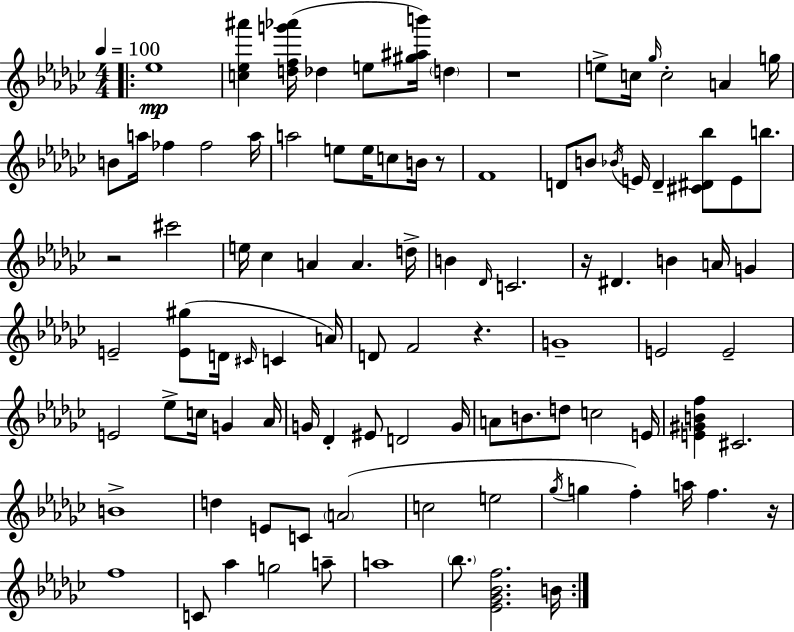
{
  \clef treble
  \numericTimeSignature
  \time 4/4
  \key ees \minor
  \tempo 4 = 100
  \repeat volta 2 { \bar ".|:" ees''1\mp | <c'' ees'' ais'''>4 <d'' f'' g''' aes'''>16( des''4 e''8 <gis'' ais'' b'''>16) \parenthesize d''4 | r1 | e''8-> c''16 \grace { ges''16 } c''2-. a'4 g''16 | \break b'8 a''16 fes''4 fes''2 a''16 | a''2 e''8 e''16 c''8 b'16 r8 | f'1 | d'8 b'8 \acciaccatura { bes'16 } e'16 d'4-- <cis' dis' bes''>8 e'8 b''8. | \break r2 cis'''2 | e''16 ces''4 a'4 a'4. d''16-> | b'4 \grace { des'16 } c'2. | r16 dis'4. b'4 a'16 g'4 | \break e'2-- <e' gis''>8( d'16 \grace { cis'16 } c'4 a'16) | d'8 f'2 r4. | g'1-- | e'2 e'2-- | \break e'2 ees''8-> c''16 g'4 aes'16 | g'16 des'4-. eis'8 d'2 g'16 | a'8 b'8. d''8 c''2 e'16 | <e' gis' b' f''>4 cis'2. | \break b'1-> | d''4 e'8 c'8 \parenthesize a'2( | c''2 e''2 | \acciaccatura { ges''16 } g''4 f''4-.) a''16 f''4. r16 | \break f''1 | c'8 aes''4 g''2 a''8-- | a''1 | \parenthesize bes''8. <ees' ges' bes' f''>2. b'16 | \break }
}